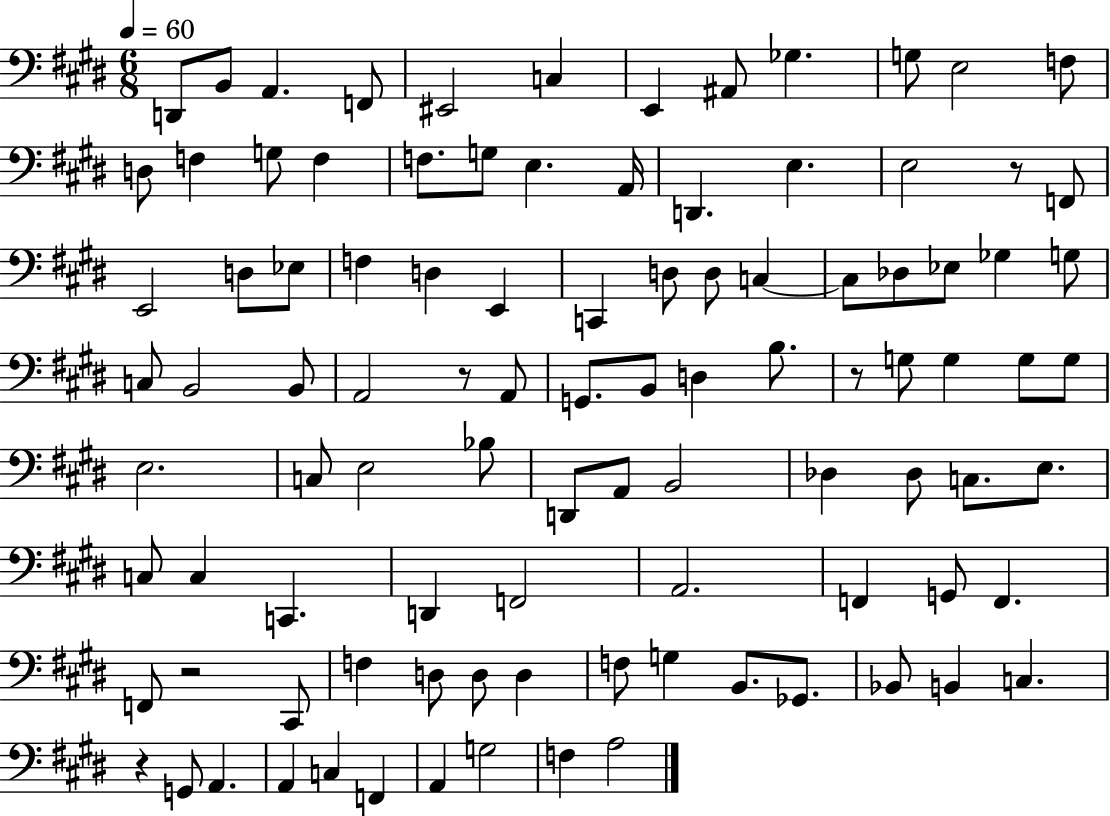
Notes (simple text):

D2/e B2/e A2/q. F2/e E#2/h C3/q E2/q A#2/e Gb3/q. G3/e E3/h F3/e D3/e F3/q G3/e F3/q F3/e. G3/e E3/q. A2/s D2/q. E3/q. E3/h R/e F2/e E2/h D3/e Eb3/e F3/q D3/q E2/q C2/q D3/e D3/e C3/q C3/e Db3/e Eb3/e Gb3/q G3/e C3/e B2/h B2/e A2/h R/e A2/e G2/e. B2/e D3/q B3/e. R/e G3/e G3/q G3/e G3/e E3/h. C3/e E3/h Bb3/e D2/e A2/e B2/h Db3/q Db3/e C3/e. E3/e. C3/e C3/q C2/q. D2/q F2/h A2/h. F2/q G2/e F2/q. F2/e R/h C#2/e F3/q D3/e D3/e D3/q F3/e G3/q B2/e. Gb2/e. Bb2/e B2/q C3/q. R/q G2/e A2/q. A2/q C3/q F2/q A2/q G3/h F3/q A3/h